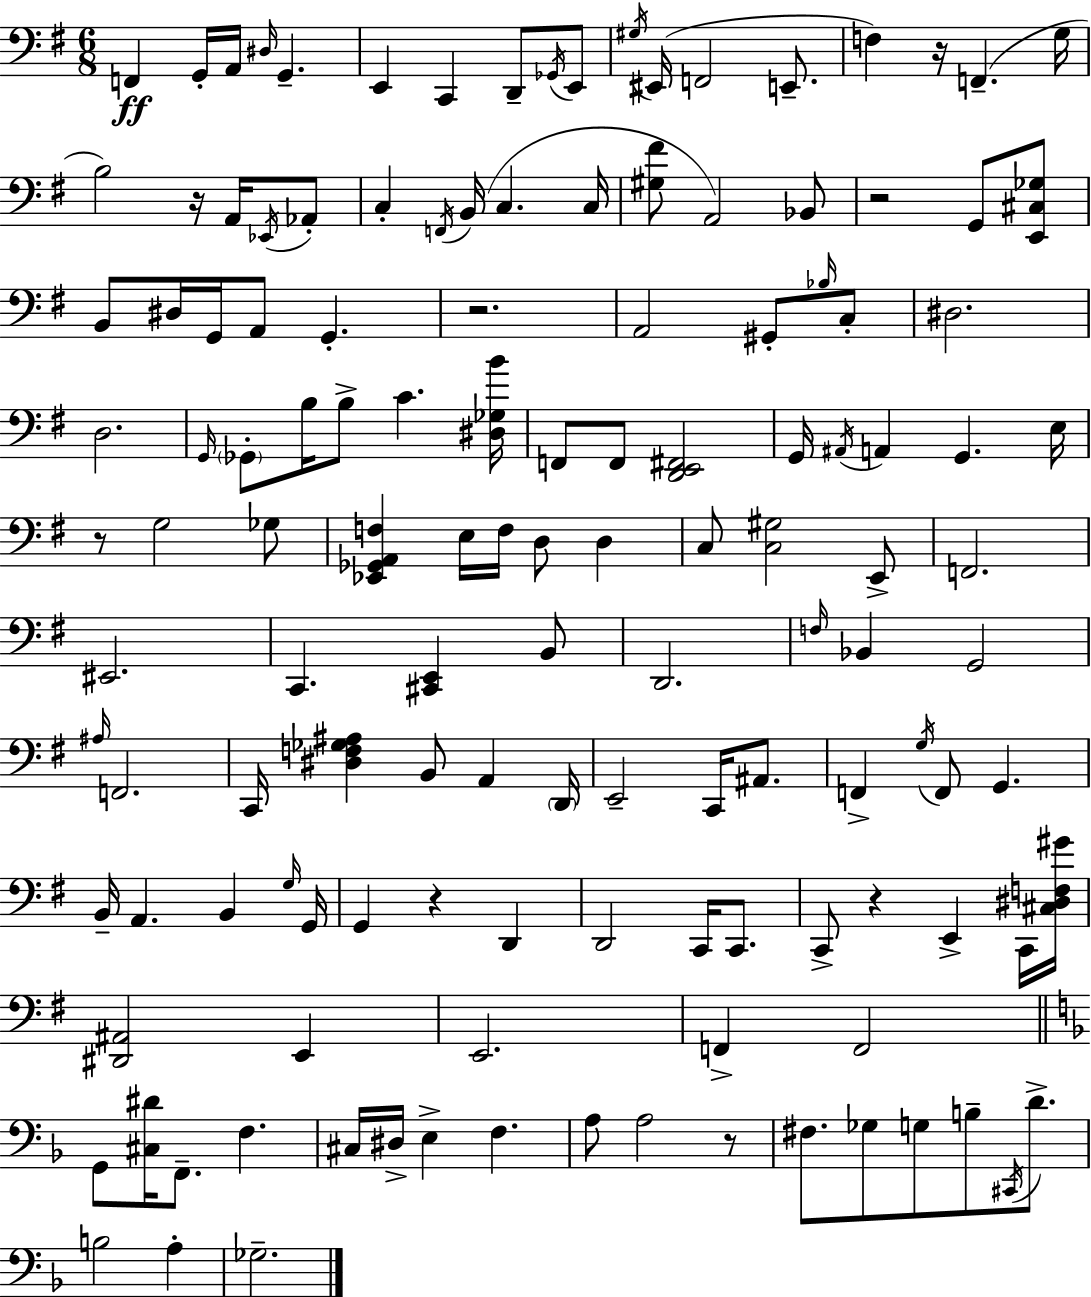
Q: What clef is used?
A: bass